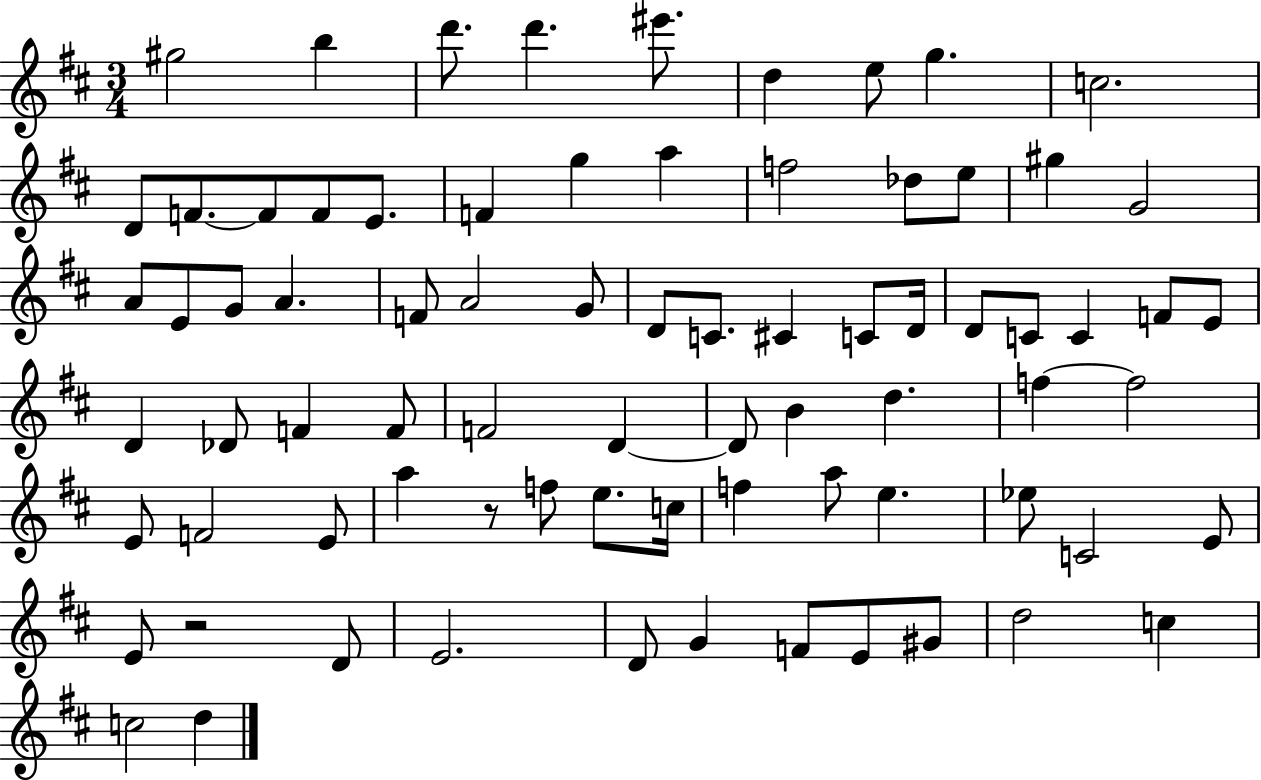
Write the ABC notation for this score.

X:1
T:
M:3/4
L:1/8
K:D
^g4 b2 | d'3/2 d'3 ^e'3/2 | d2 e g3 | =c6 |
D =F3/2- =F =F E3/2 | =F2 g2 a2 | =f4 _d e | ^g2 =G4 |
A E G A3 | =F A4 G | D =C3/2 ^C2 =C D/2 | D =C =C2 =F E |
D2 _D =F2 =F | =F4 D2- | D B2 d3 | =f2- =f4 |
E =F4 E | a2 z =f e3/2 =c/2 | =f2 a e3 | _e =C4 =E |
E z4 D | E6 | D G2 =F E ^G | d4 =c2 |
=c4 d2 |]